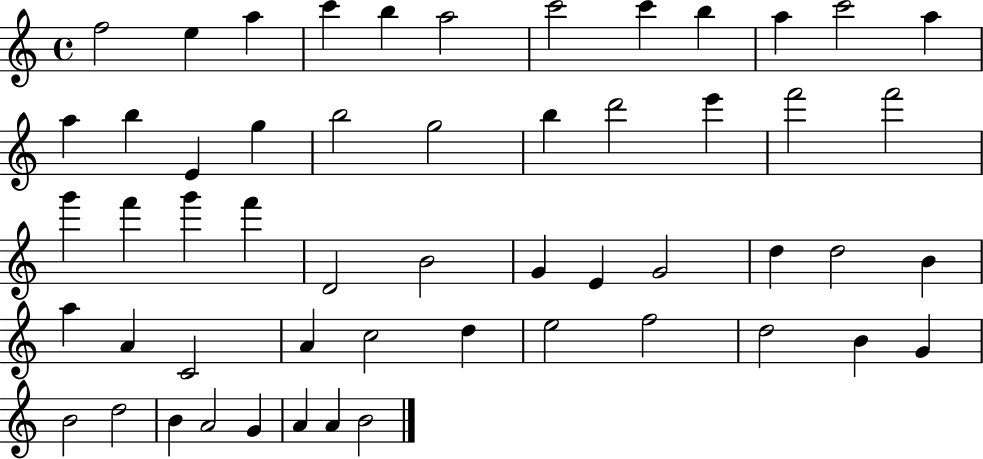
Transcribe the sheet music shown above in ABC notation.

X:1
T:
M:C
L:1/8
K:C
f4 e2 a2 | c'2 b2 a4 | c'4 c'2 b2 | a2 c'4 a2 |
a2 b2 E2 g2 | b4 g4 | b2 d'4 e'2 | f'4 f'4 |
g'2 f'2 g'2 f'2 | D4 B4 | G2 E2 G4 | d2 d4 B2 |
a2 A2 C4 | A2 c4 d2 | e4 f4 | d4 B2 G2 |
B4 d4 | B2 A4 G2 | A2 A2 B4 |]